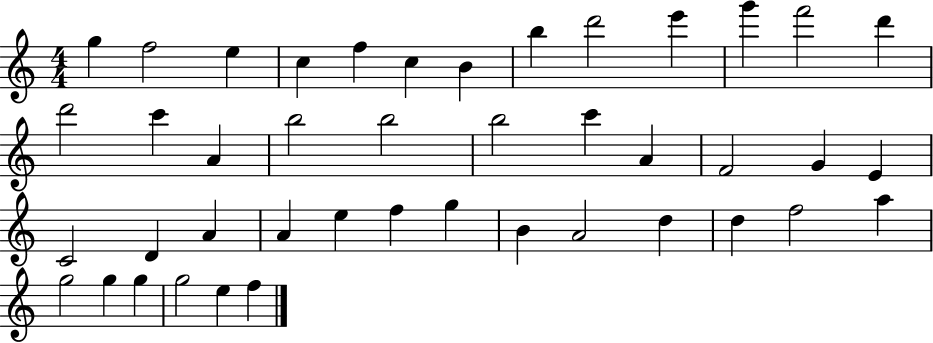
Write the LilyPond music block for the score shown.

{
  \clef treble
  \numericTimeSignature
  \time 4/4
  \key c \major
  g''4 f''2 e''4 | c''4 f''4 c''4 b'4 | b''4 d'''2 e'''4 | g'''4 f'''2 d'''4 | \break d'''2 c'''4 a'4 | b''2 b''2 | b''2 c'''4 a'4 | f'2 g'4 e'4 | \break c'2 d'4 a'4 | a'4 e''4 f''4 g''4 | b'4 a'2 d''4 | d''4 f''2 a''4 | \break g''2 g''4 g''4 | g''2 e''4 f''4 | \bar "|."
}